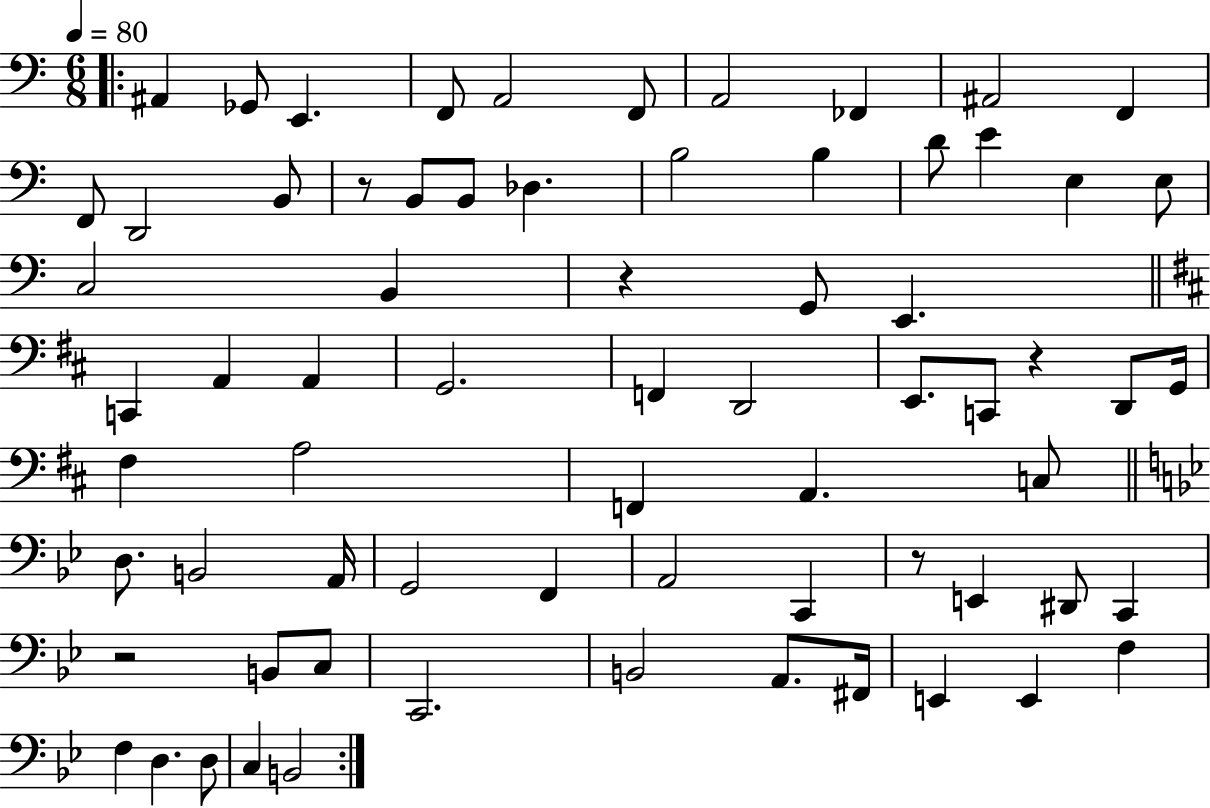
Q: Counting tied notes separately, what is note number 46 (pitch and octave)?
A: F2